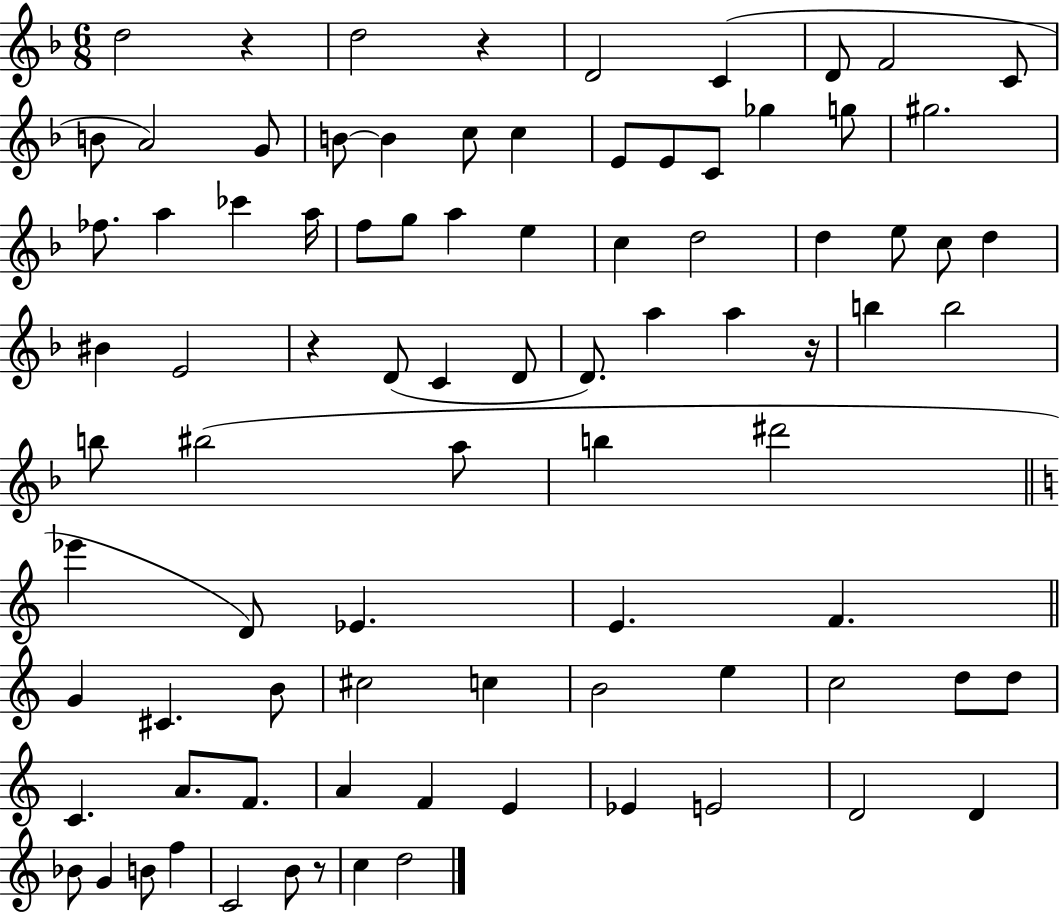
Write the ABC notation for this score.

X:1
T:
M:6/8
L:1/8
K:F
d4 z2 | d4 z2 | D4 (C2 | D F4 C |
=B A4) G | =B- =B2 c c2 | E E C _g2 =g | ^g6 |
_f3/2 a2 _c'2 a/2 | f g a2 e2 | c2 d4 | d2 e c d2 |
^B2 E4 | z2 (D C2 D | D3/2) a2 a2 z/2 | =b2 =b4 |
=b (^b4 a | =b2 ^d'4 ||
K:C
_e'2 D) _E3 | E3 F3 ||
K:Am
G2 ^C3 B | ^c4 =c2 | B4 e2 | c4 d d |
C3 A3/2 F3/2 | A2 F2 E2 | _E2 =E4 | D4 D2 |
_B G2 =B f2 | C4 B z | c2 d4 |]